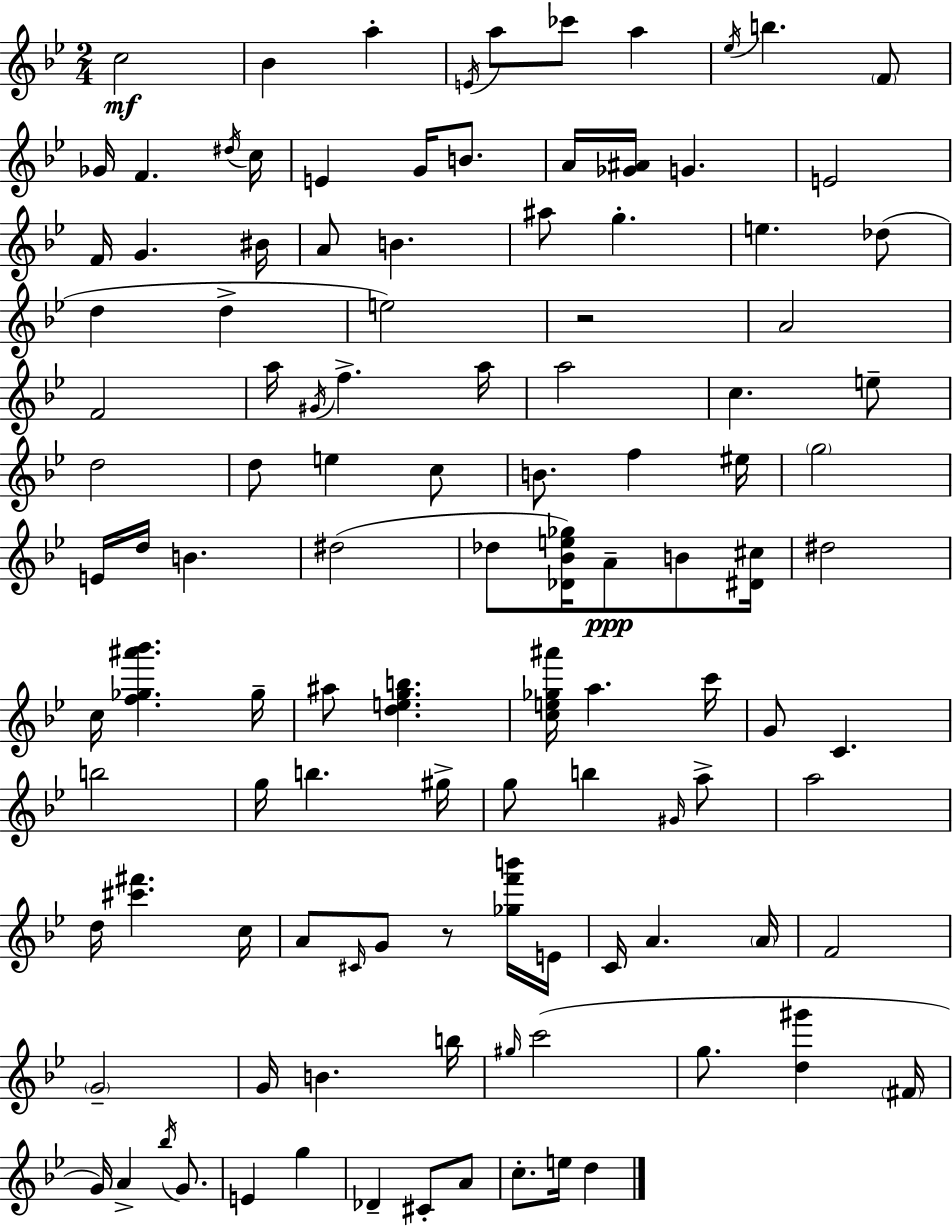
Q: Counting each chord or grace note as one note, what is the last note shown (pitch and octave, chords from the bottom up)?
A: D5